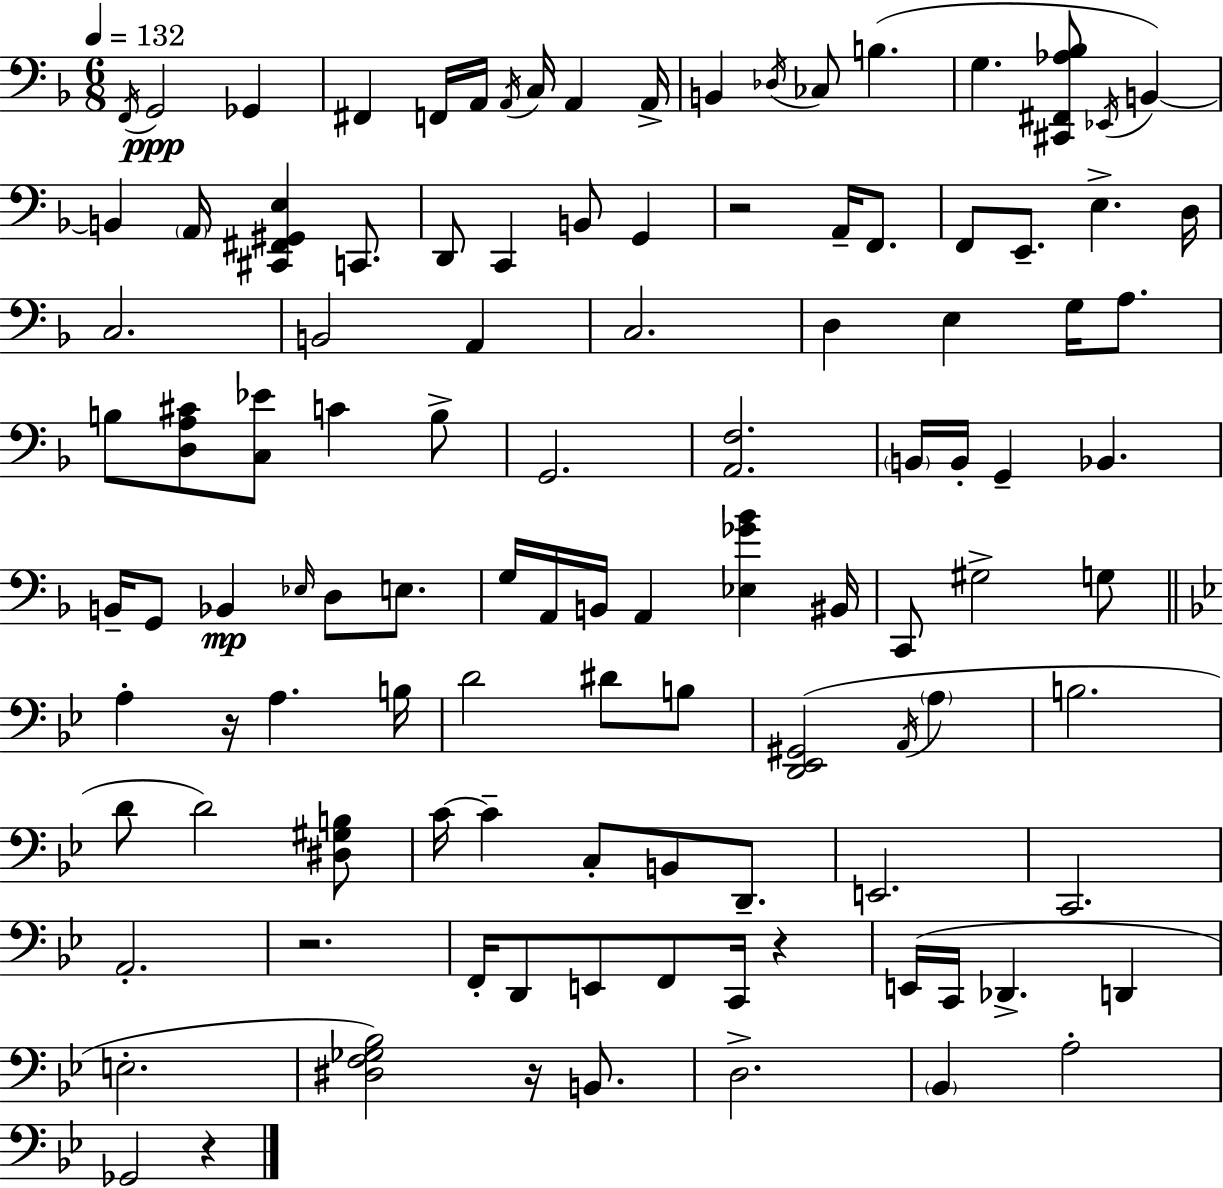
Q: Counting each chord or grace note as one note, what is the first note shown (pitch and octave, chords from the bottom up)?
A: F2